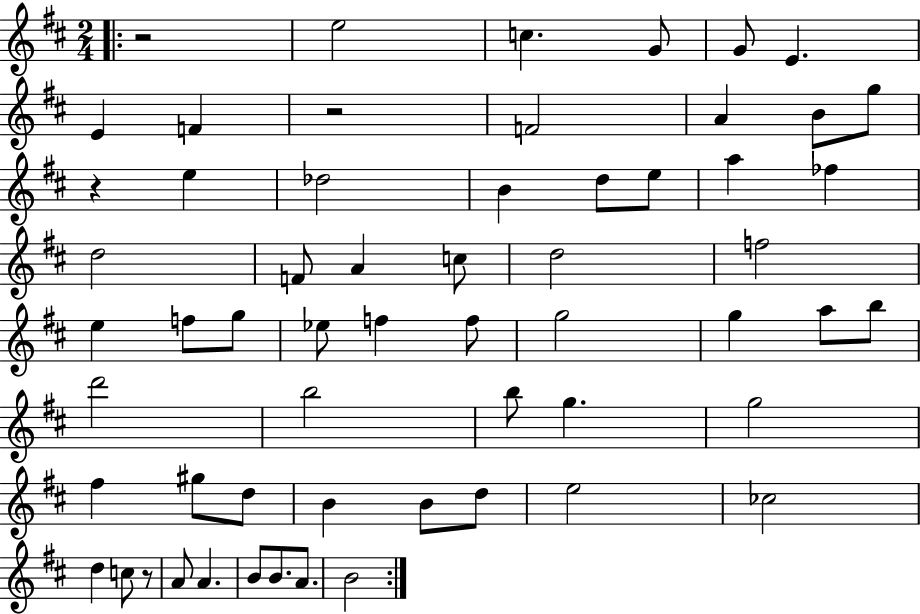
R/h E5/h C5/q. G4/e G4/e E4/q. E4/q F4/q R/h F4/h A4/q B4/e G5/e R/q E5/q Db5/h B4/q D5/e E5/e A5/q Fb5/q D5/h F4/e A4/q C5/e D5/h F5/h E5/q F5/e G5/e Eb5/e F5/q F5/e G5/h G5/q A5/e B5/e D6/h B5/h B5/e G5/q. G5/h F#5/q G#5/e D5/e B4/q B4/e D5/e E5/h Cb5/h D5/q C5/e R/e A4/e A4/q. B4/e B4/e. A4/e. B4/h